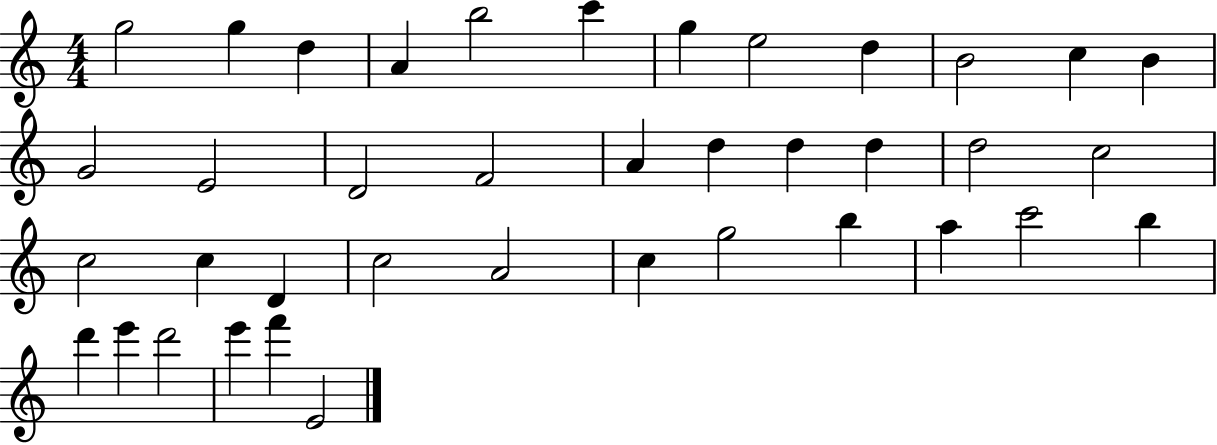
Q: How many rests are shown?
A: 0